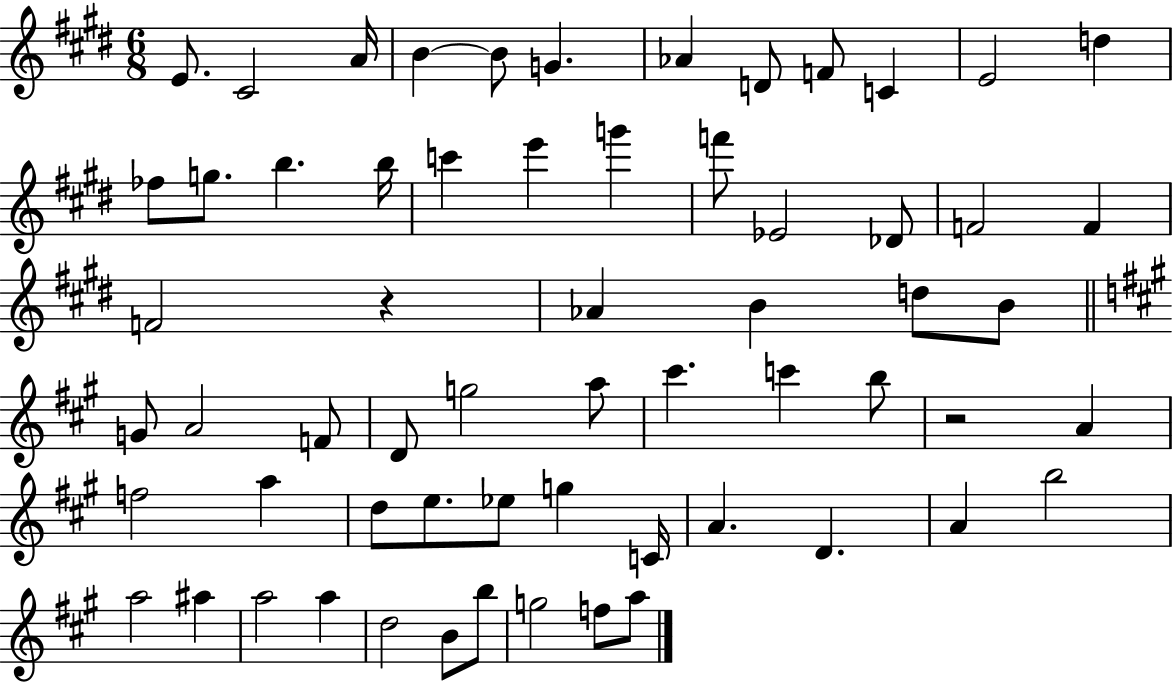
{
  \clef treble
  \numericTimeSignature
  \time 6/8
  \key e \major
  e'8. cis'2 a'16 | b'4~ b'8 g'4. | aes'4 d'8 f'8 c'4 | e'2 d''4 | \break fes''8 g''8. b''4. b''16 | c'''4 e'''4 g'''4 | f'''8 ees'2 des'8 | f'2 f'4 | \break f'2 r4 | aes'4 b'4 d''8 b'8 | \bar "||" \break \key a \major g'8 a'2 f'8 | d'8 g''2 a''8 | cis'''4. c'''4 b''8 | r2 a'4 | \break f''2 a''4 | d''8 e''8. ees''8 g''4 c'16 | a'4. d'4. | a'4 b''2 | \break a''2 ais''4 | a''2 a''4 | d''2 b'8 b''8 | g''2 f''8 a''8 | \break \bar "|."
}